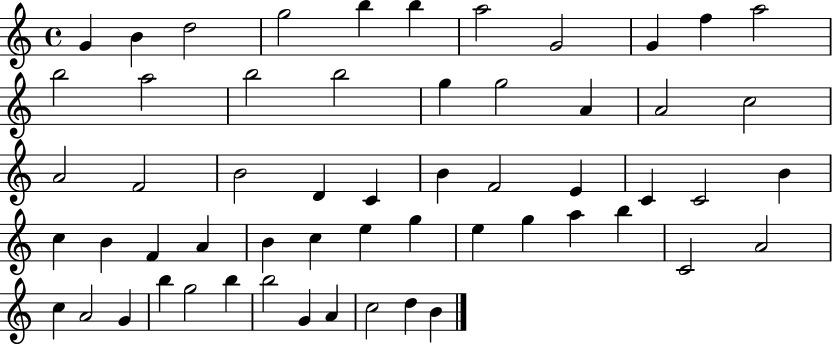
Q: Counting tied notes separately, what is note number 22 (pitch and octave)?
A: F4